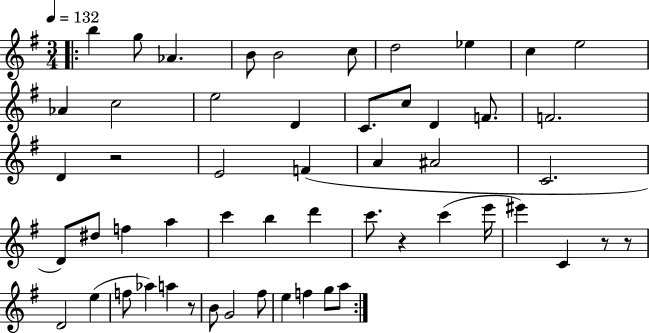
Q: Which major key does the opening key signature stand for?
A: G major